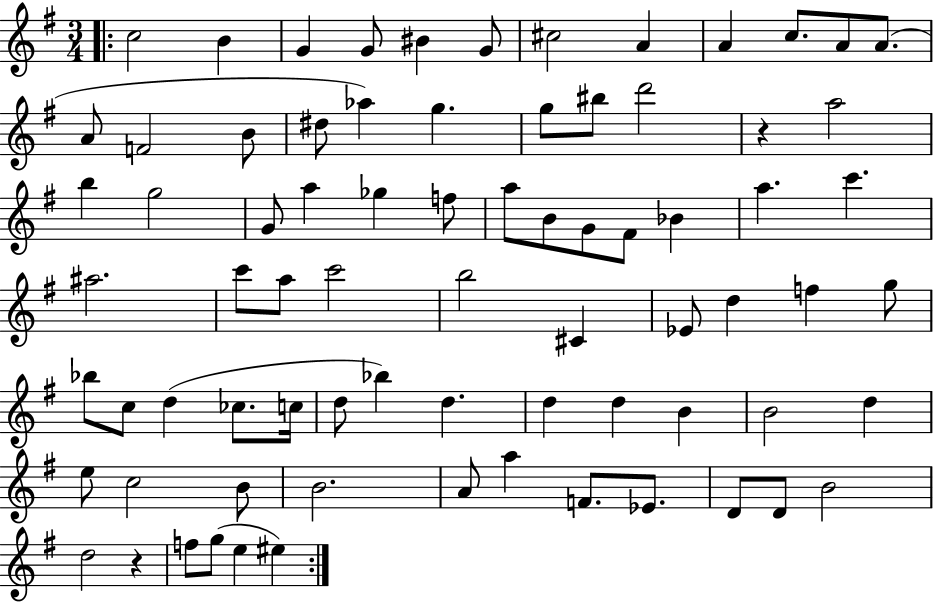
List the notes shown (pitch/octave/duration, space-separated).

C5/h B4/q G4/q G4/e B#4/q G4/e C#5/h A4/q A4/q C5/e. A4/e A4/e. A4/e F4/h B4/e D#5/e Ab5/q G5/q. G5/e B#5/e D6/h R/q A5/h B5/q G5/h G4/e A5/q Gb5/q F5/e A5/e B4/e G4/e F#4/e Bb4/q A5/q. C6/q. A#5/h. C6/e A5/e C6/h B5/h C#4/q Eb4/e D5/q F5/q G5/e Bb5/e C5/e D5/q Cb5/e. C5/s D5/e Bb5/q D5/q. D5/q D5/q B4/q B4/h D5/q E5/e C5/h B4/e B4/h. A4/e A5/q F4/e. Eb4/e. D4/e D4/e B4/h D5/h R/q F5/e G5/e E5/q E#5/q